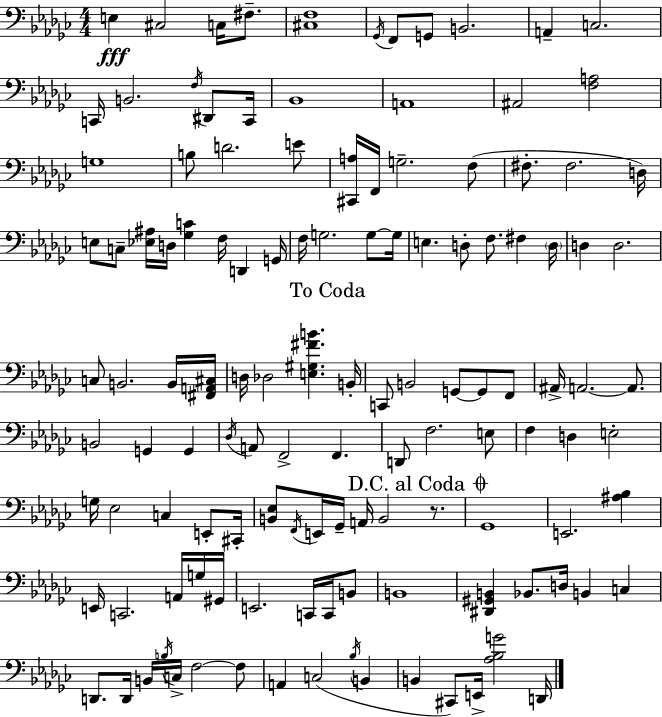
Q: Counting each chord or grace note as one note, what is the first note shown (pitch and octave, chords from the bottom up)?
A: E3